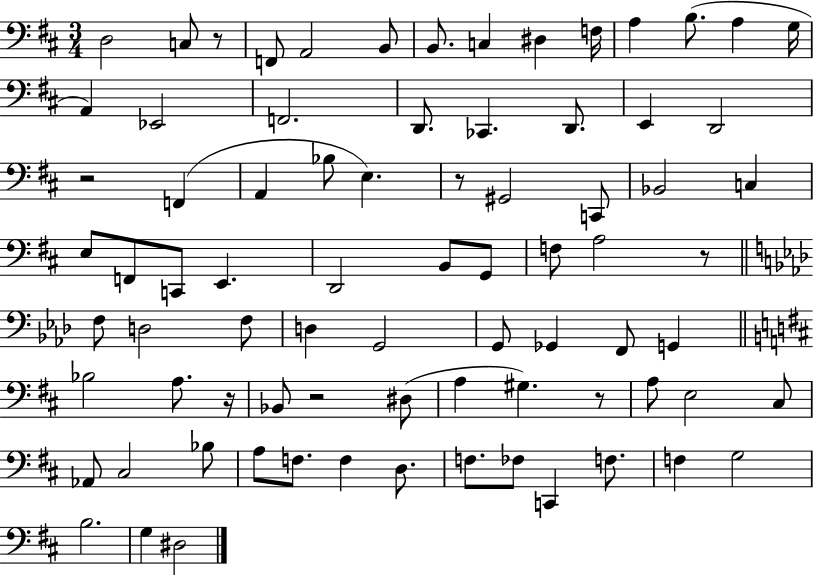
{
  \clef bass
  \numericTimeSignature
  \time 3/4
  \key d \major
  d2 c8 r8 | f,8 a,2 b,8 | b,8. c4 dis4 f16 | a4 b8.( a4 g16 | \break a,4) ees,2 | f,2. | d,8. ces,4. d,8. | e,4 d,2 | \break r2 f,4( | a,4 bes8 e4.) | r8 gis,2 c,8 | bes,2 c4 | \break e8 f,8 c,8 e,4. | d,2 b,8 g,8 | f8 a2 r8 | \bar "||" \break \key f \minor f8 d2 f8 | d4 g,2 | g,8 ges,4 f,8 g,4 | \bar "||" \break \key d \major bes2 a8. r16 | bes,8 r2 dis8( | a4 gis4.) r8 | a8 e2 cis8 | \break aes,8 cis2 bes8 | a8 f8. f4 d8. | f8. fes8 c,4 f8. | f4 g2 | \break b2. | g4 dis2 | \bar "|."
}